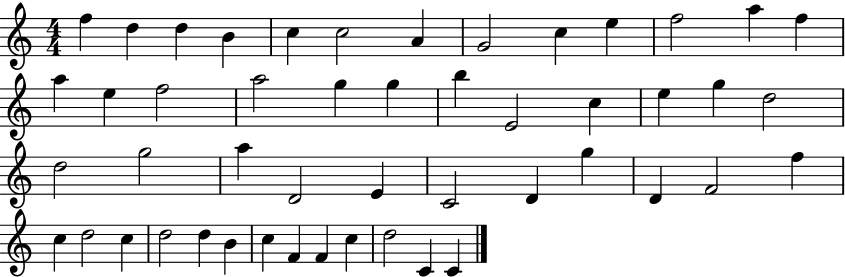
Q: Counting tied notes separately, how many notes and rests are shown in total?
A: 49